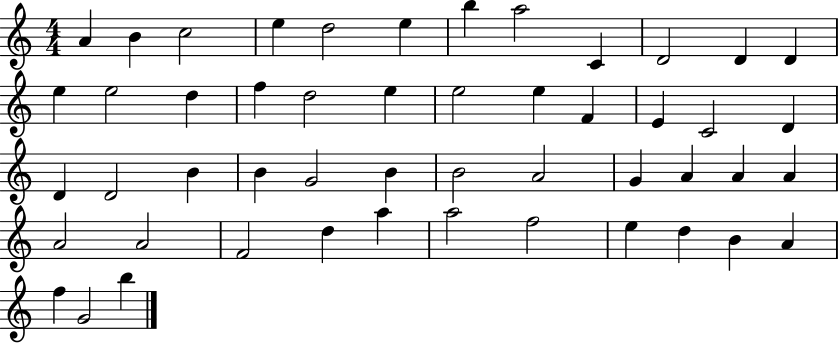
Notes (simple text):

A4/q B4/q C5/h E5/q D5/h E5/q B5/q A5/h C4/q D4/h D4/q D4/q E5/q E5/h D5/q F5/q D5/h E5/q E5/h E5/q F4/q E4/q C4/h D4/q D4/q D4/h B4/q B4/q G4/h B4/q B4/h A4/h G4/q A4/q A4/q A4/q A4/h A4/h F4/h D5/q A5/q A5/h F5/h E5/q D5/q B4/q A4/q F5/q G4/h B5/q